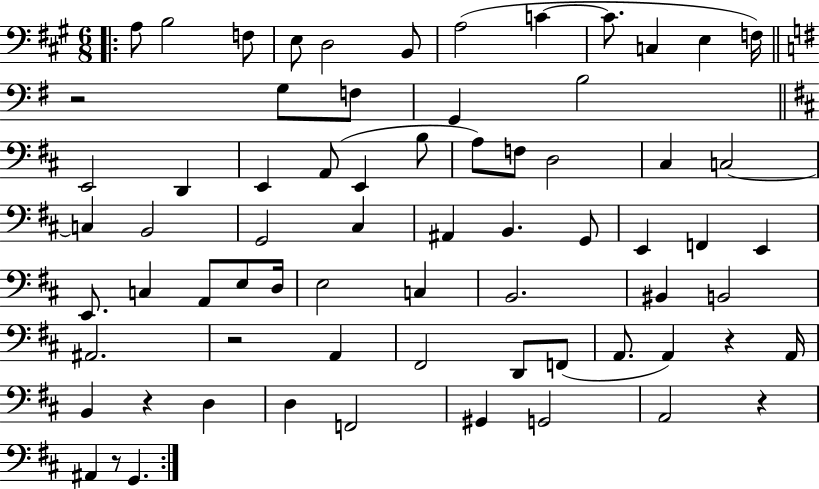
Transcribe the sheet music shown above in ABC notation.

X:1
T:
M:6/8
L:1/8
K:A clef=bass
|: A, B,4 =F, | E, D,4 B,, | (A,4 =C2- | =C3/2 =C,2 E,2 =F,/2) ||
K:Em clef=bass
z4 G, =F, | G,,2 B,4 ||
K:Bm clef=bass
E,,4 D,,2 | E,,2 (A,, E,,2 B, | A,) =F, D,4 | C,2 =C,4- |
=C,2 B,,4 | G,,4 C,2 | ^A,,2 B,,3 G,, | E,,2 =F,,2 E,,2 |
E,,3/2 =C,2 A,, E, D,/2 | E,4 =C,2 | B,,6 | ^B,,2 =B,,4 |
^A,,6 | z4 A,,2 | F,,4 D,, (=F,, | A,,3/2 A,,2) z2 A,,/2 |
B,,2 z2 D,2 | D,2 =F,,4 | ^G,,2 =G,,4 | A,,4 z2 |
^A,,2 z G,,3 :|